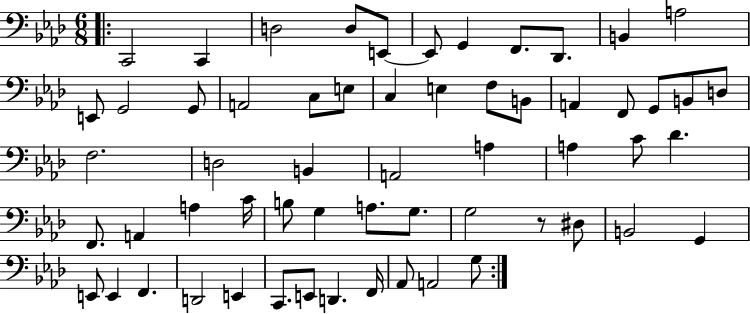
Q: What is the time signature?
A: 6/8